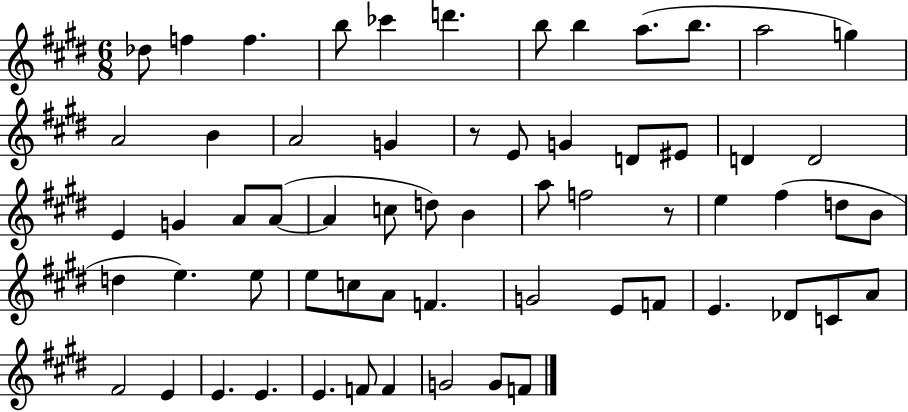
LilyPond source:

{
  \clef treble
  \numericTimeSignature
  \time 6/8
  \key e \major
  des''8 f''4 f''4. | b''8 ces'''4 d'''4. | b''8 b''4 a''8.( b''8. | a''2 g''4) | \break a'2 b'4 | a'2 g'4 | r8 e'8 g'4 d'8 eis'8 | d'4 d'2 | \break e'4 g'4 a'8 a'8~( | a'4 c''8 d''8) b'4 | a''8 f''2 r8 | e''4 fis''4( d''8 b'8 | \break d''4 e''4.) e''8 | e''8 c''8 a'8 f'4. | g'2 e'8 f'8 | e'4. des'8 c'8 a'8 | \break fis'2 e'4 | e'4. e'4. | e'4. f'8 f'4 | g'2 g'8 f'8 | \break \bar "|."
}